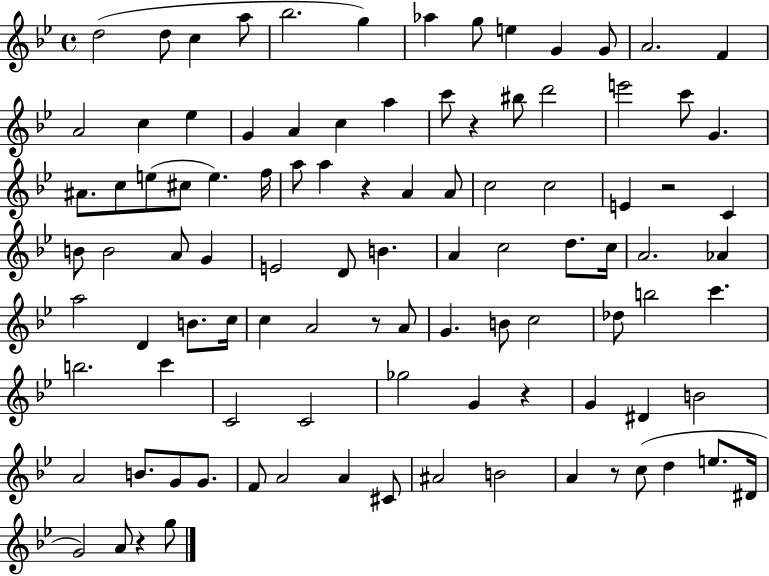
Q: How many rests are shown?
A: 7